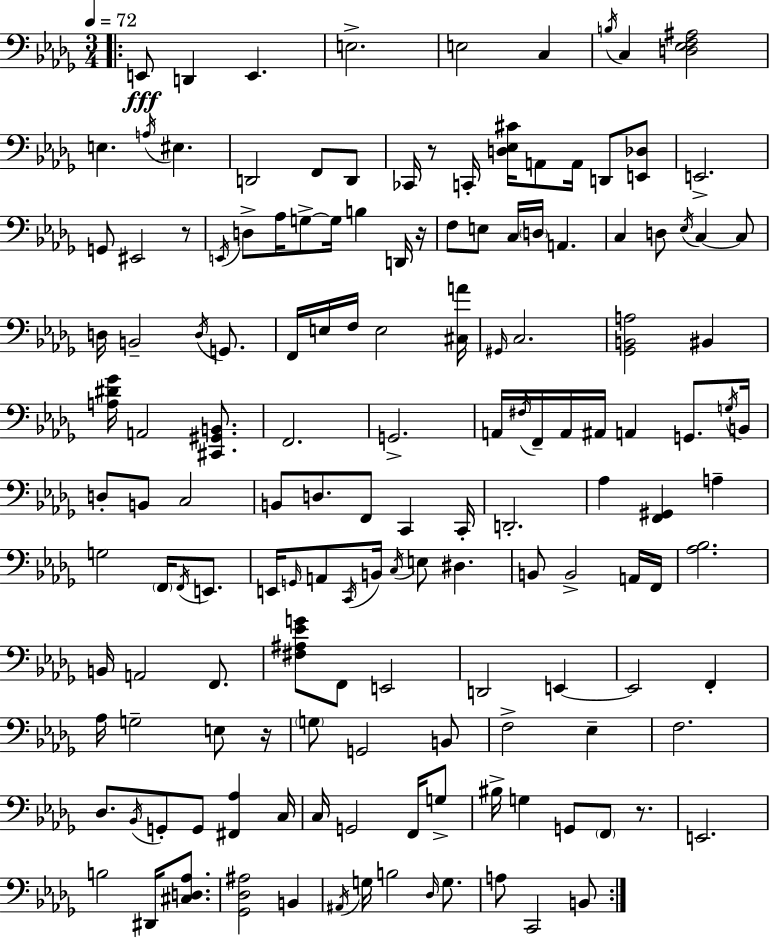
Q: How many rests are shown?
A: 5